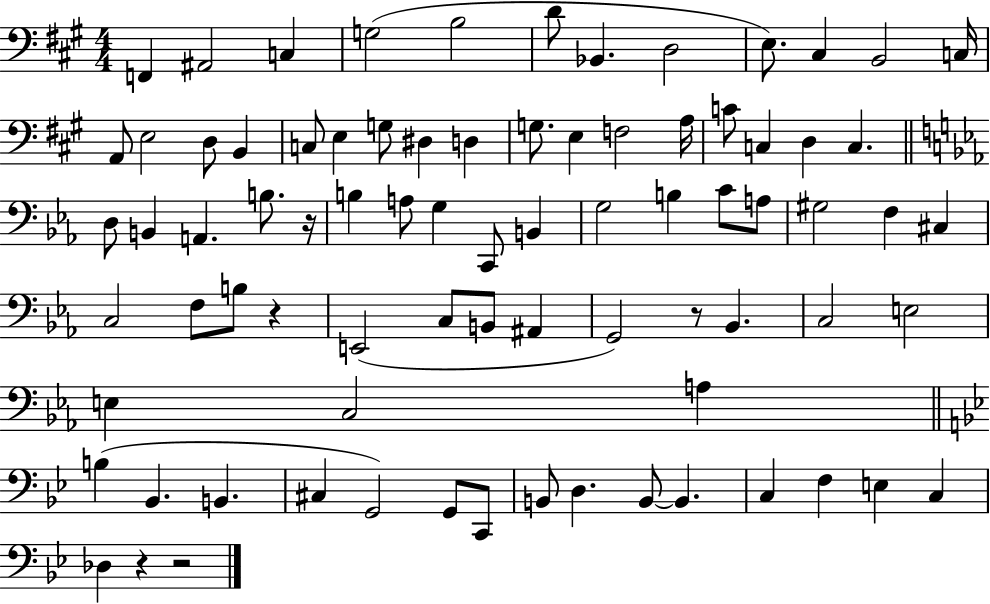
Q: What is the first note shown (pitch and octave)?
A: F2